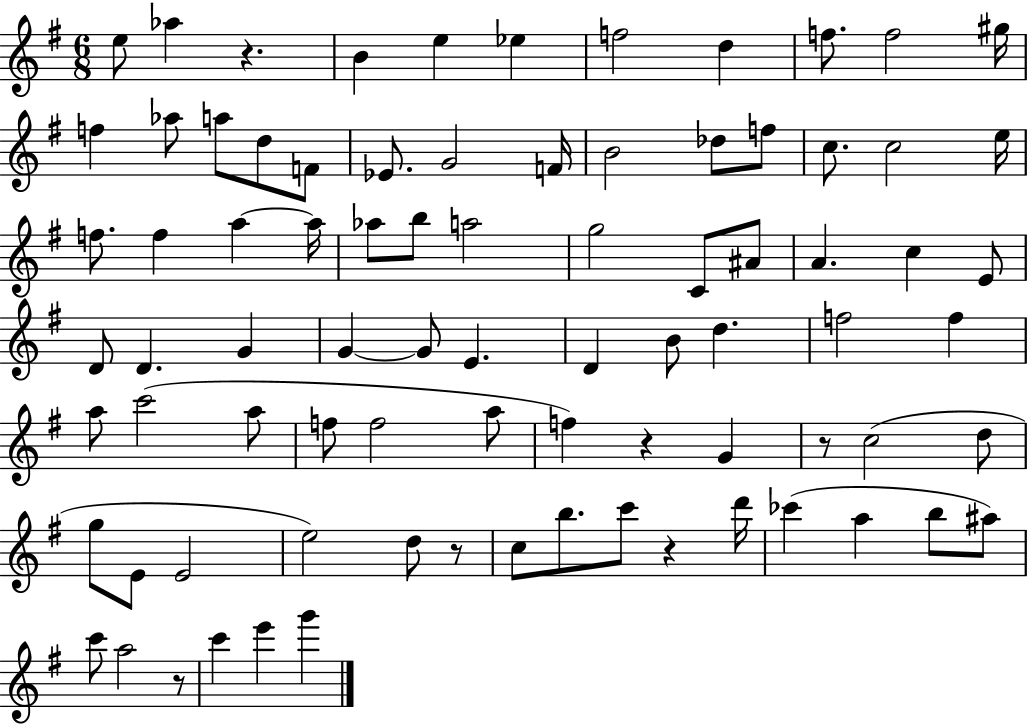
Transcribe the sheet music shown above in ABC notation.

X:1
T:
M:6/8
L:1/8
K:G
e _a2 z3 | B2 e2 _e2 | =f4 d2 | =f3/2 =f4 ^g/2 |
=f2 _a =a d =F | _E3/2 G4 =F/2 | B4 _d =f | c3/2 c4 e/2 |
=f3/2 =f2 a2- a/2 | _a b =a4 | g4 C ^A | A3 c2 E |
D D3 G2 | G2- G E3 | D2 B d3 | =f4 =f2 |
a (c'4 a | =f =f4 a | =f2) z2 G2 | z (c4 d |
g E E4 | e4) d z | c b3/2 c' z2 d'/2 | (_c'2 a2 b ^a) |
c' a4 z | c'2 e'2 g'2 |]